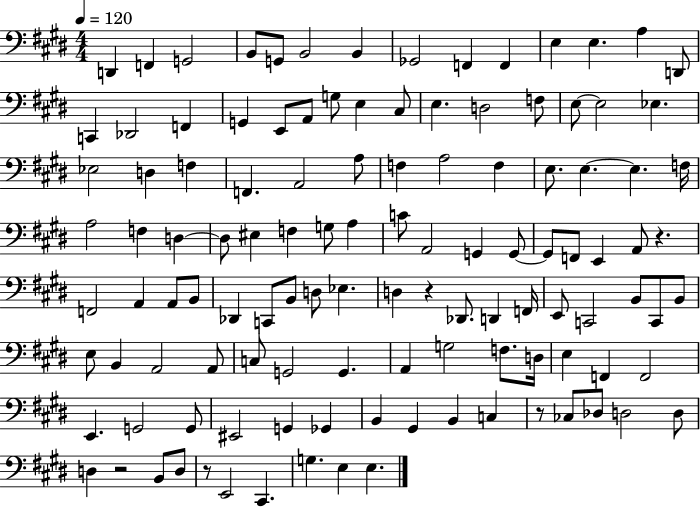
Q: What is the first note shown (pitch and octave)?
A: D2